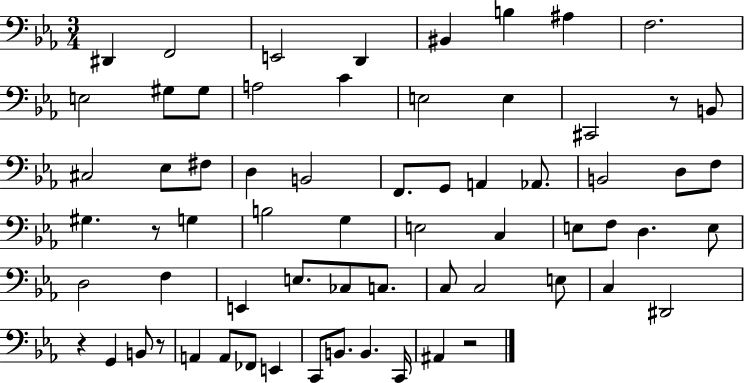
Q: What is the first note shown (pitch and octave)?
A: D#2